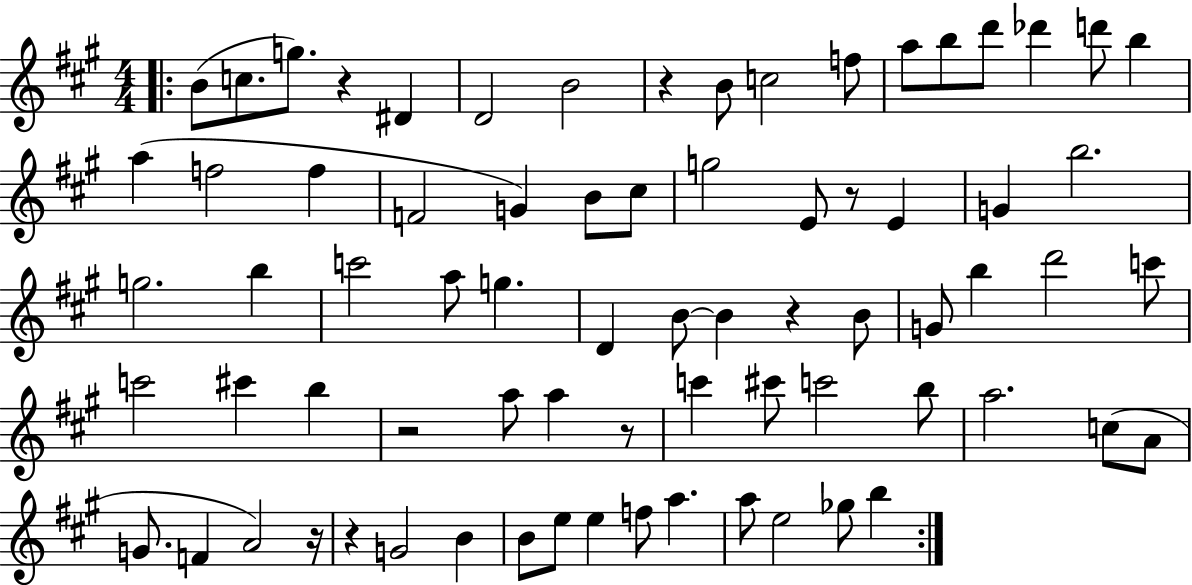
X:1
T:
M:4/4
L:1/8
K:A
|: (B =c3/2 =g3/2) z2 ^D2 | D4 B4 | z2 B =c4 =f | a b d' _d'2 =d' b2 |
(a2 =f4 =f2 | =F4 =G2) B c | =g4 E z E2 | =G2 b6 |
=g6 b2 | =c'4 a =g3 | D2 B- B2 z2 B | =G b2 d'4 =c' |
=c'4 ^c'2 b2 | z4 a a2 z | =c'2 ^c' =c'4 b | a6 (=c A |
=G3/2 =F2 A4) z/2 | z2 =G4 B2 | B e e2 =f a3 | a e4 _g b2 :|